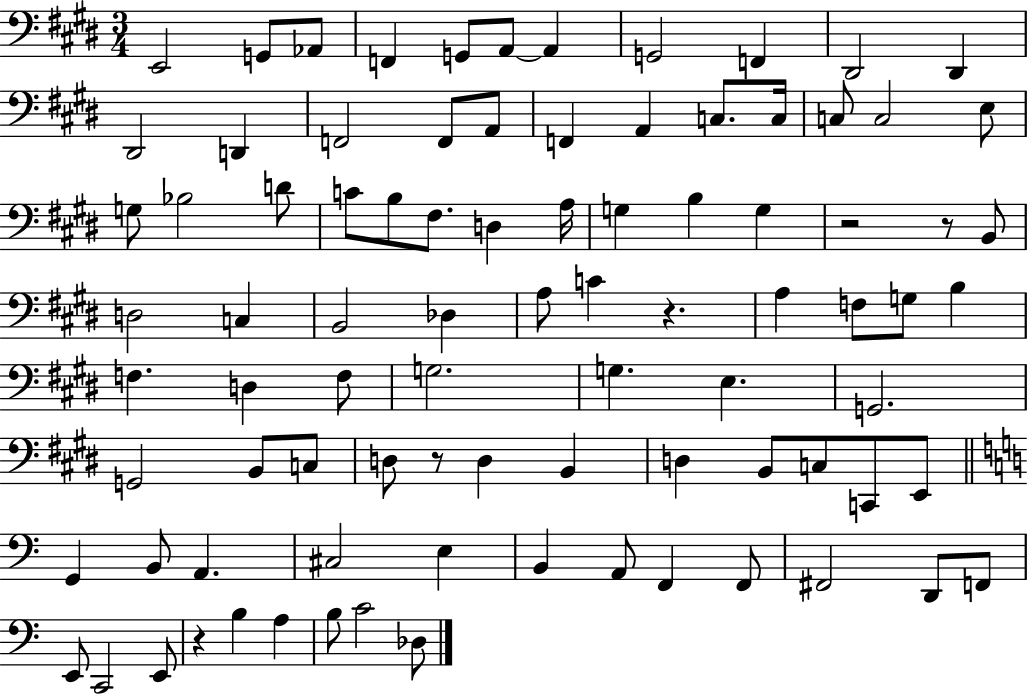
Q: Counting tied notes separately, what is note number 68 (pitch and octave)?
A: E3